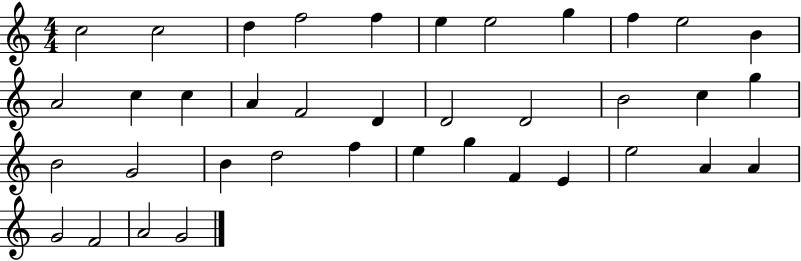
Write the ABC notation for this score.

X:1
T:
M:4/4
L:1/8
K:C
c4 c4 | d2 f4 f2 | e2 e4 g2 | f2 e4 B2 |
A4 c2 c2 | A2 F4 D2 | D4 D4 | B4 c2 g2 |
B4 G4 | B2 d4 f2 | e2 g2 F2 E2 | e4 A2 A2 |
G4 F4 | A4 G4 |]